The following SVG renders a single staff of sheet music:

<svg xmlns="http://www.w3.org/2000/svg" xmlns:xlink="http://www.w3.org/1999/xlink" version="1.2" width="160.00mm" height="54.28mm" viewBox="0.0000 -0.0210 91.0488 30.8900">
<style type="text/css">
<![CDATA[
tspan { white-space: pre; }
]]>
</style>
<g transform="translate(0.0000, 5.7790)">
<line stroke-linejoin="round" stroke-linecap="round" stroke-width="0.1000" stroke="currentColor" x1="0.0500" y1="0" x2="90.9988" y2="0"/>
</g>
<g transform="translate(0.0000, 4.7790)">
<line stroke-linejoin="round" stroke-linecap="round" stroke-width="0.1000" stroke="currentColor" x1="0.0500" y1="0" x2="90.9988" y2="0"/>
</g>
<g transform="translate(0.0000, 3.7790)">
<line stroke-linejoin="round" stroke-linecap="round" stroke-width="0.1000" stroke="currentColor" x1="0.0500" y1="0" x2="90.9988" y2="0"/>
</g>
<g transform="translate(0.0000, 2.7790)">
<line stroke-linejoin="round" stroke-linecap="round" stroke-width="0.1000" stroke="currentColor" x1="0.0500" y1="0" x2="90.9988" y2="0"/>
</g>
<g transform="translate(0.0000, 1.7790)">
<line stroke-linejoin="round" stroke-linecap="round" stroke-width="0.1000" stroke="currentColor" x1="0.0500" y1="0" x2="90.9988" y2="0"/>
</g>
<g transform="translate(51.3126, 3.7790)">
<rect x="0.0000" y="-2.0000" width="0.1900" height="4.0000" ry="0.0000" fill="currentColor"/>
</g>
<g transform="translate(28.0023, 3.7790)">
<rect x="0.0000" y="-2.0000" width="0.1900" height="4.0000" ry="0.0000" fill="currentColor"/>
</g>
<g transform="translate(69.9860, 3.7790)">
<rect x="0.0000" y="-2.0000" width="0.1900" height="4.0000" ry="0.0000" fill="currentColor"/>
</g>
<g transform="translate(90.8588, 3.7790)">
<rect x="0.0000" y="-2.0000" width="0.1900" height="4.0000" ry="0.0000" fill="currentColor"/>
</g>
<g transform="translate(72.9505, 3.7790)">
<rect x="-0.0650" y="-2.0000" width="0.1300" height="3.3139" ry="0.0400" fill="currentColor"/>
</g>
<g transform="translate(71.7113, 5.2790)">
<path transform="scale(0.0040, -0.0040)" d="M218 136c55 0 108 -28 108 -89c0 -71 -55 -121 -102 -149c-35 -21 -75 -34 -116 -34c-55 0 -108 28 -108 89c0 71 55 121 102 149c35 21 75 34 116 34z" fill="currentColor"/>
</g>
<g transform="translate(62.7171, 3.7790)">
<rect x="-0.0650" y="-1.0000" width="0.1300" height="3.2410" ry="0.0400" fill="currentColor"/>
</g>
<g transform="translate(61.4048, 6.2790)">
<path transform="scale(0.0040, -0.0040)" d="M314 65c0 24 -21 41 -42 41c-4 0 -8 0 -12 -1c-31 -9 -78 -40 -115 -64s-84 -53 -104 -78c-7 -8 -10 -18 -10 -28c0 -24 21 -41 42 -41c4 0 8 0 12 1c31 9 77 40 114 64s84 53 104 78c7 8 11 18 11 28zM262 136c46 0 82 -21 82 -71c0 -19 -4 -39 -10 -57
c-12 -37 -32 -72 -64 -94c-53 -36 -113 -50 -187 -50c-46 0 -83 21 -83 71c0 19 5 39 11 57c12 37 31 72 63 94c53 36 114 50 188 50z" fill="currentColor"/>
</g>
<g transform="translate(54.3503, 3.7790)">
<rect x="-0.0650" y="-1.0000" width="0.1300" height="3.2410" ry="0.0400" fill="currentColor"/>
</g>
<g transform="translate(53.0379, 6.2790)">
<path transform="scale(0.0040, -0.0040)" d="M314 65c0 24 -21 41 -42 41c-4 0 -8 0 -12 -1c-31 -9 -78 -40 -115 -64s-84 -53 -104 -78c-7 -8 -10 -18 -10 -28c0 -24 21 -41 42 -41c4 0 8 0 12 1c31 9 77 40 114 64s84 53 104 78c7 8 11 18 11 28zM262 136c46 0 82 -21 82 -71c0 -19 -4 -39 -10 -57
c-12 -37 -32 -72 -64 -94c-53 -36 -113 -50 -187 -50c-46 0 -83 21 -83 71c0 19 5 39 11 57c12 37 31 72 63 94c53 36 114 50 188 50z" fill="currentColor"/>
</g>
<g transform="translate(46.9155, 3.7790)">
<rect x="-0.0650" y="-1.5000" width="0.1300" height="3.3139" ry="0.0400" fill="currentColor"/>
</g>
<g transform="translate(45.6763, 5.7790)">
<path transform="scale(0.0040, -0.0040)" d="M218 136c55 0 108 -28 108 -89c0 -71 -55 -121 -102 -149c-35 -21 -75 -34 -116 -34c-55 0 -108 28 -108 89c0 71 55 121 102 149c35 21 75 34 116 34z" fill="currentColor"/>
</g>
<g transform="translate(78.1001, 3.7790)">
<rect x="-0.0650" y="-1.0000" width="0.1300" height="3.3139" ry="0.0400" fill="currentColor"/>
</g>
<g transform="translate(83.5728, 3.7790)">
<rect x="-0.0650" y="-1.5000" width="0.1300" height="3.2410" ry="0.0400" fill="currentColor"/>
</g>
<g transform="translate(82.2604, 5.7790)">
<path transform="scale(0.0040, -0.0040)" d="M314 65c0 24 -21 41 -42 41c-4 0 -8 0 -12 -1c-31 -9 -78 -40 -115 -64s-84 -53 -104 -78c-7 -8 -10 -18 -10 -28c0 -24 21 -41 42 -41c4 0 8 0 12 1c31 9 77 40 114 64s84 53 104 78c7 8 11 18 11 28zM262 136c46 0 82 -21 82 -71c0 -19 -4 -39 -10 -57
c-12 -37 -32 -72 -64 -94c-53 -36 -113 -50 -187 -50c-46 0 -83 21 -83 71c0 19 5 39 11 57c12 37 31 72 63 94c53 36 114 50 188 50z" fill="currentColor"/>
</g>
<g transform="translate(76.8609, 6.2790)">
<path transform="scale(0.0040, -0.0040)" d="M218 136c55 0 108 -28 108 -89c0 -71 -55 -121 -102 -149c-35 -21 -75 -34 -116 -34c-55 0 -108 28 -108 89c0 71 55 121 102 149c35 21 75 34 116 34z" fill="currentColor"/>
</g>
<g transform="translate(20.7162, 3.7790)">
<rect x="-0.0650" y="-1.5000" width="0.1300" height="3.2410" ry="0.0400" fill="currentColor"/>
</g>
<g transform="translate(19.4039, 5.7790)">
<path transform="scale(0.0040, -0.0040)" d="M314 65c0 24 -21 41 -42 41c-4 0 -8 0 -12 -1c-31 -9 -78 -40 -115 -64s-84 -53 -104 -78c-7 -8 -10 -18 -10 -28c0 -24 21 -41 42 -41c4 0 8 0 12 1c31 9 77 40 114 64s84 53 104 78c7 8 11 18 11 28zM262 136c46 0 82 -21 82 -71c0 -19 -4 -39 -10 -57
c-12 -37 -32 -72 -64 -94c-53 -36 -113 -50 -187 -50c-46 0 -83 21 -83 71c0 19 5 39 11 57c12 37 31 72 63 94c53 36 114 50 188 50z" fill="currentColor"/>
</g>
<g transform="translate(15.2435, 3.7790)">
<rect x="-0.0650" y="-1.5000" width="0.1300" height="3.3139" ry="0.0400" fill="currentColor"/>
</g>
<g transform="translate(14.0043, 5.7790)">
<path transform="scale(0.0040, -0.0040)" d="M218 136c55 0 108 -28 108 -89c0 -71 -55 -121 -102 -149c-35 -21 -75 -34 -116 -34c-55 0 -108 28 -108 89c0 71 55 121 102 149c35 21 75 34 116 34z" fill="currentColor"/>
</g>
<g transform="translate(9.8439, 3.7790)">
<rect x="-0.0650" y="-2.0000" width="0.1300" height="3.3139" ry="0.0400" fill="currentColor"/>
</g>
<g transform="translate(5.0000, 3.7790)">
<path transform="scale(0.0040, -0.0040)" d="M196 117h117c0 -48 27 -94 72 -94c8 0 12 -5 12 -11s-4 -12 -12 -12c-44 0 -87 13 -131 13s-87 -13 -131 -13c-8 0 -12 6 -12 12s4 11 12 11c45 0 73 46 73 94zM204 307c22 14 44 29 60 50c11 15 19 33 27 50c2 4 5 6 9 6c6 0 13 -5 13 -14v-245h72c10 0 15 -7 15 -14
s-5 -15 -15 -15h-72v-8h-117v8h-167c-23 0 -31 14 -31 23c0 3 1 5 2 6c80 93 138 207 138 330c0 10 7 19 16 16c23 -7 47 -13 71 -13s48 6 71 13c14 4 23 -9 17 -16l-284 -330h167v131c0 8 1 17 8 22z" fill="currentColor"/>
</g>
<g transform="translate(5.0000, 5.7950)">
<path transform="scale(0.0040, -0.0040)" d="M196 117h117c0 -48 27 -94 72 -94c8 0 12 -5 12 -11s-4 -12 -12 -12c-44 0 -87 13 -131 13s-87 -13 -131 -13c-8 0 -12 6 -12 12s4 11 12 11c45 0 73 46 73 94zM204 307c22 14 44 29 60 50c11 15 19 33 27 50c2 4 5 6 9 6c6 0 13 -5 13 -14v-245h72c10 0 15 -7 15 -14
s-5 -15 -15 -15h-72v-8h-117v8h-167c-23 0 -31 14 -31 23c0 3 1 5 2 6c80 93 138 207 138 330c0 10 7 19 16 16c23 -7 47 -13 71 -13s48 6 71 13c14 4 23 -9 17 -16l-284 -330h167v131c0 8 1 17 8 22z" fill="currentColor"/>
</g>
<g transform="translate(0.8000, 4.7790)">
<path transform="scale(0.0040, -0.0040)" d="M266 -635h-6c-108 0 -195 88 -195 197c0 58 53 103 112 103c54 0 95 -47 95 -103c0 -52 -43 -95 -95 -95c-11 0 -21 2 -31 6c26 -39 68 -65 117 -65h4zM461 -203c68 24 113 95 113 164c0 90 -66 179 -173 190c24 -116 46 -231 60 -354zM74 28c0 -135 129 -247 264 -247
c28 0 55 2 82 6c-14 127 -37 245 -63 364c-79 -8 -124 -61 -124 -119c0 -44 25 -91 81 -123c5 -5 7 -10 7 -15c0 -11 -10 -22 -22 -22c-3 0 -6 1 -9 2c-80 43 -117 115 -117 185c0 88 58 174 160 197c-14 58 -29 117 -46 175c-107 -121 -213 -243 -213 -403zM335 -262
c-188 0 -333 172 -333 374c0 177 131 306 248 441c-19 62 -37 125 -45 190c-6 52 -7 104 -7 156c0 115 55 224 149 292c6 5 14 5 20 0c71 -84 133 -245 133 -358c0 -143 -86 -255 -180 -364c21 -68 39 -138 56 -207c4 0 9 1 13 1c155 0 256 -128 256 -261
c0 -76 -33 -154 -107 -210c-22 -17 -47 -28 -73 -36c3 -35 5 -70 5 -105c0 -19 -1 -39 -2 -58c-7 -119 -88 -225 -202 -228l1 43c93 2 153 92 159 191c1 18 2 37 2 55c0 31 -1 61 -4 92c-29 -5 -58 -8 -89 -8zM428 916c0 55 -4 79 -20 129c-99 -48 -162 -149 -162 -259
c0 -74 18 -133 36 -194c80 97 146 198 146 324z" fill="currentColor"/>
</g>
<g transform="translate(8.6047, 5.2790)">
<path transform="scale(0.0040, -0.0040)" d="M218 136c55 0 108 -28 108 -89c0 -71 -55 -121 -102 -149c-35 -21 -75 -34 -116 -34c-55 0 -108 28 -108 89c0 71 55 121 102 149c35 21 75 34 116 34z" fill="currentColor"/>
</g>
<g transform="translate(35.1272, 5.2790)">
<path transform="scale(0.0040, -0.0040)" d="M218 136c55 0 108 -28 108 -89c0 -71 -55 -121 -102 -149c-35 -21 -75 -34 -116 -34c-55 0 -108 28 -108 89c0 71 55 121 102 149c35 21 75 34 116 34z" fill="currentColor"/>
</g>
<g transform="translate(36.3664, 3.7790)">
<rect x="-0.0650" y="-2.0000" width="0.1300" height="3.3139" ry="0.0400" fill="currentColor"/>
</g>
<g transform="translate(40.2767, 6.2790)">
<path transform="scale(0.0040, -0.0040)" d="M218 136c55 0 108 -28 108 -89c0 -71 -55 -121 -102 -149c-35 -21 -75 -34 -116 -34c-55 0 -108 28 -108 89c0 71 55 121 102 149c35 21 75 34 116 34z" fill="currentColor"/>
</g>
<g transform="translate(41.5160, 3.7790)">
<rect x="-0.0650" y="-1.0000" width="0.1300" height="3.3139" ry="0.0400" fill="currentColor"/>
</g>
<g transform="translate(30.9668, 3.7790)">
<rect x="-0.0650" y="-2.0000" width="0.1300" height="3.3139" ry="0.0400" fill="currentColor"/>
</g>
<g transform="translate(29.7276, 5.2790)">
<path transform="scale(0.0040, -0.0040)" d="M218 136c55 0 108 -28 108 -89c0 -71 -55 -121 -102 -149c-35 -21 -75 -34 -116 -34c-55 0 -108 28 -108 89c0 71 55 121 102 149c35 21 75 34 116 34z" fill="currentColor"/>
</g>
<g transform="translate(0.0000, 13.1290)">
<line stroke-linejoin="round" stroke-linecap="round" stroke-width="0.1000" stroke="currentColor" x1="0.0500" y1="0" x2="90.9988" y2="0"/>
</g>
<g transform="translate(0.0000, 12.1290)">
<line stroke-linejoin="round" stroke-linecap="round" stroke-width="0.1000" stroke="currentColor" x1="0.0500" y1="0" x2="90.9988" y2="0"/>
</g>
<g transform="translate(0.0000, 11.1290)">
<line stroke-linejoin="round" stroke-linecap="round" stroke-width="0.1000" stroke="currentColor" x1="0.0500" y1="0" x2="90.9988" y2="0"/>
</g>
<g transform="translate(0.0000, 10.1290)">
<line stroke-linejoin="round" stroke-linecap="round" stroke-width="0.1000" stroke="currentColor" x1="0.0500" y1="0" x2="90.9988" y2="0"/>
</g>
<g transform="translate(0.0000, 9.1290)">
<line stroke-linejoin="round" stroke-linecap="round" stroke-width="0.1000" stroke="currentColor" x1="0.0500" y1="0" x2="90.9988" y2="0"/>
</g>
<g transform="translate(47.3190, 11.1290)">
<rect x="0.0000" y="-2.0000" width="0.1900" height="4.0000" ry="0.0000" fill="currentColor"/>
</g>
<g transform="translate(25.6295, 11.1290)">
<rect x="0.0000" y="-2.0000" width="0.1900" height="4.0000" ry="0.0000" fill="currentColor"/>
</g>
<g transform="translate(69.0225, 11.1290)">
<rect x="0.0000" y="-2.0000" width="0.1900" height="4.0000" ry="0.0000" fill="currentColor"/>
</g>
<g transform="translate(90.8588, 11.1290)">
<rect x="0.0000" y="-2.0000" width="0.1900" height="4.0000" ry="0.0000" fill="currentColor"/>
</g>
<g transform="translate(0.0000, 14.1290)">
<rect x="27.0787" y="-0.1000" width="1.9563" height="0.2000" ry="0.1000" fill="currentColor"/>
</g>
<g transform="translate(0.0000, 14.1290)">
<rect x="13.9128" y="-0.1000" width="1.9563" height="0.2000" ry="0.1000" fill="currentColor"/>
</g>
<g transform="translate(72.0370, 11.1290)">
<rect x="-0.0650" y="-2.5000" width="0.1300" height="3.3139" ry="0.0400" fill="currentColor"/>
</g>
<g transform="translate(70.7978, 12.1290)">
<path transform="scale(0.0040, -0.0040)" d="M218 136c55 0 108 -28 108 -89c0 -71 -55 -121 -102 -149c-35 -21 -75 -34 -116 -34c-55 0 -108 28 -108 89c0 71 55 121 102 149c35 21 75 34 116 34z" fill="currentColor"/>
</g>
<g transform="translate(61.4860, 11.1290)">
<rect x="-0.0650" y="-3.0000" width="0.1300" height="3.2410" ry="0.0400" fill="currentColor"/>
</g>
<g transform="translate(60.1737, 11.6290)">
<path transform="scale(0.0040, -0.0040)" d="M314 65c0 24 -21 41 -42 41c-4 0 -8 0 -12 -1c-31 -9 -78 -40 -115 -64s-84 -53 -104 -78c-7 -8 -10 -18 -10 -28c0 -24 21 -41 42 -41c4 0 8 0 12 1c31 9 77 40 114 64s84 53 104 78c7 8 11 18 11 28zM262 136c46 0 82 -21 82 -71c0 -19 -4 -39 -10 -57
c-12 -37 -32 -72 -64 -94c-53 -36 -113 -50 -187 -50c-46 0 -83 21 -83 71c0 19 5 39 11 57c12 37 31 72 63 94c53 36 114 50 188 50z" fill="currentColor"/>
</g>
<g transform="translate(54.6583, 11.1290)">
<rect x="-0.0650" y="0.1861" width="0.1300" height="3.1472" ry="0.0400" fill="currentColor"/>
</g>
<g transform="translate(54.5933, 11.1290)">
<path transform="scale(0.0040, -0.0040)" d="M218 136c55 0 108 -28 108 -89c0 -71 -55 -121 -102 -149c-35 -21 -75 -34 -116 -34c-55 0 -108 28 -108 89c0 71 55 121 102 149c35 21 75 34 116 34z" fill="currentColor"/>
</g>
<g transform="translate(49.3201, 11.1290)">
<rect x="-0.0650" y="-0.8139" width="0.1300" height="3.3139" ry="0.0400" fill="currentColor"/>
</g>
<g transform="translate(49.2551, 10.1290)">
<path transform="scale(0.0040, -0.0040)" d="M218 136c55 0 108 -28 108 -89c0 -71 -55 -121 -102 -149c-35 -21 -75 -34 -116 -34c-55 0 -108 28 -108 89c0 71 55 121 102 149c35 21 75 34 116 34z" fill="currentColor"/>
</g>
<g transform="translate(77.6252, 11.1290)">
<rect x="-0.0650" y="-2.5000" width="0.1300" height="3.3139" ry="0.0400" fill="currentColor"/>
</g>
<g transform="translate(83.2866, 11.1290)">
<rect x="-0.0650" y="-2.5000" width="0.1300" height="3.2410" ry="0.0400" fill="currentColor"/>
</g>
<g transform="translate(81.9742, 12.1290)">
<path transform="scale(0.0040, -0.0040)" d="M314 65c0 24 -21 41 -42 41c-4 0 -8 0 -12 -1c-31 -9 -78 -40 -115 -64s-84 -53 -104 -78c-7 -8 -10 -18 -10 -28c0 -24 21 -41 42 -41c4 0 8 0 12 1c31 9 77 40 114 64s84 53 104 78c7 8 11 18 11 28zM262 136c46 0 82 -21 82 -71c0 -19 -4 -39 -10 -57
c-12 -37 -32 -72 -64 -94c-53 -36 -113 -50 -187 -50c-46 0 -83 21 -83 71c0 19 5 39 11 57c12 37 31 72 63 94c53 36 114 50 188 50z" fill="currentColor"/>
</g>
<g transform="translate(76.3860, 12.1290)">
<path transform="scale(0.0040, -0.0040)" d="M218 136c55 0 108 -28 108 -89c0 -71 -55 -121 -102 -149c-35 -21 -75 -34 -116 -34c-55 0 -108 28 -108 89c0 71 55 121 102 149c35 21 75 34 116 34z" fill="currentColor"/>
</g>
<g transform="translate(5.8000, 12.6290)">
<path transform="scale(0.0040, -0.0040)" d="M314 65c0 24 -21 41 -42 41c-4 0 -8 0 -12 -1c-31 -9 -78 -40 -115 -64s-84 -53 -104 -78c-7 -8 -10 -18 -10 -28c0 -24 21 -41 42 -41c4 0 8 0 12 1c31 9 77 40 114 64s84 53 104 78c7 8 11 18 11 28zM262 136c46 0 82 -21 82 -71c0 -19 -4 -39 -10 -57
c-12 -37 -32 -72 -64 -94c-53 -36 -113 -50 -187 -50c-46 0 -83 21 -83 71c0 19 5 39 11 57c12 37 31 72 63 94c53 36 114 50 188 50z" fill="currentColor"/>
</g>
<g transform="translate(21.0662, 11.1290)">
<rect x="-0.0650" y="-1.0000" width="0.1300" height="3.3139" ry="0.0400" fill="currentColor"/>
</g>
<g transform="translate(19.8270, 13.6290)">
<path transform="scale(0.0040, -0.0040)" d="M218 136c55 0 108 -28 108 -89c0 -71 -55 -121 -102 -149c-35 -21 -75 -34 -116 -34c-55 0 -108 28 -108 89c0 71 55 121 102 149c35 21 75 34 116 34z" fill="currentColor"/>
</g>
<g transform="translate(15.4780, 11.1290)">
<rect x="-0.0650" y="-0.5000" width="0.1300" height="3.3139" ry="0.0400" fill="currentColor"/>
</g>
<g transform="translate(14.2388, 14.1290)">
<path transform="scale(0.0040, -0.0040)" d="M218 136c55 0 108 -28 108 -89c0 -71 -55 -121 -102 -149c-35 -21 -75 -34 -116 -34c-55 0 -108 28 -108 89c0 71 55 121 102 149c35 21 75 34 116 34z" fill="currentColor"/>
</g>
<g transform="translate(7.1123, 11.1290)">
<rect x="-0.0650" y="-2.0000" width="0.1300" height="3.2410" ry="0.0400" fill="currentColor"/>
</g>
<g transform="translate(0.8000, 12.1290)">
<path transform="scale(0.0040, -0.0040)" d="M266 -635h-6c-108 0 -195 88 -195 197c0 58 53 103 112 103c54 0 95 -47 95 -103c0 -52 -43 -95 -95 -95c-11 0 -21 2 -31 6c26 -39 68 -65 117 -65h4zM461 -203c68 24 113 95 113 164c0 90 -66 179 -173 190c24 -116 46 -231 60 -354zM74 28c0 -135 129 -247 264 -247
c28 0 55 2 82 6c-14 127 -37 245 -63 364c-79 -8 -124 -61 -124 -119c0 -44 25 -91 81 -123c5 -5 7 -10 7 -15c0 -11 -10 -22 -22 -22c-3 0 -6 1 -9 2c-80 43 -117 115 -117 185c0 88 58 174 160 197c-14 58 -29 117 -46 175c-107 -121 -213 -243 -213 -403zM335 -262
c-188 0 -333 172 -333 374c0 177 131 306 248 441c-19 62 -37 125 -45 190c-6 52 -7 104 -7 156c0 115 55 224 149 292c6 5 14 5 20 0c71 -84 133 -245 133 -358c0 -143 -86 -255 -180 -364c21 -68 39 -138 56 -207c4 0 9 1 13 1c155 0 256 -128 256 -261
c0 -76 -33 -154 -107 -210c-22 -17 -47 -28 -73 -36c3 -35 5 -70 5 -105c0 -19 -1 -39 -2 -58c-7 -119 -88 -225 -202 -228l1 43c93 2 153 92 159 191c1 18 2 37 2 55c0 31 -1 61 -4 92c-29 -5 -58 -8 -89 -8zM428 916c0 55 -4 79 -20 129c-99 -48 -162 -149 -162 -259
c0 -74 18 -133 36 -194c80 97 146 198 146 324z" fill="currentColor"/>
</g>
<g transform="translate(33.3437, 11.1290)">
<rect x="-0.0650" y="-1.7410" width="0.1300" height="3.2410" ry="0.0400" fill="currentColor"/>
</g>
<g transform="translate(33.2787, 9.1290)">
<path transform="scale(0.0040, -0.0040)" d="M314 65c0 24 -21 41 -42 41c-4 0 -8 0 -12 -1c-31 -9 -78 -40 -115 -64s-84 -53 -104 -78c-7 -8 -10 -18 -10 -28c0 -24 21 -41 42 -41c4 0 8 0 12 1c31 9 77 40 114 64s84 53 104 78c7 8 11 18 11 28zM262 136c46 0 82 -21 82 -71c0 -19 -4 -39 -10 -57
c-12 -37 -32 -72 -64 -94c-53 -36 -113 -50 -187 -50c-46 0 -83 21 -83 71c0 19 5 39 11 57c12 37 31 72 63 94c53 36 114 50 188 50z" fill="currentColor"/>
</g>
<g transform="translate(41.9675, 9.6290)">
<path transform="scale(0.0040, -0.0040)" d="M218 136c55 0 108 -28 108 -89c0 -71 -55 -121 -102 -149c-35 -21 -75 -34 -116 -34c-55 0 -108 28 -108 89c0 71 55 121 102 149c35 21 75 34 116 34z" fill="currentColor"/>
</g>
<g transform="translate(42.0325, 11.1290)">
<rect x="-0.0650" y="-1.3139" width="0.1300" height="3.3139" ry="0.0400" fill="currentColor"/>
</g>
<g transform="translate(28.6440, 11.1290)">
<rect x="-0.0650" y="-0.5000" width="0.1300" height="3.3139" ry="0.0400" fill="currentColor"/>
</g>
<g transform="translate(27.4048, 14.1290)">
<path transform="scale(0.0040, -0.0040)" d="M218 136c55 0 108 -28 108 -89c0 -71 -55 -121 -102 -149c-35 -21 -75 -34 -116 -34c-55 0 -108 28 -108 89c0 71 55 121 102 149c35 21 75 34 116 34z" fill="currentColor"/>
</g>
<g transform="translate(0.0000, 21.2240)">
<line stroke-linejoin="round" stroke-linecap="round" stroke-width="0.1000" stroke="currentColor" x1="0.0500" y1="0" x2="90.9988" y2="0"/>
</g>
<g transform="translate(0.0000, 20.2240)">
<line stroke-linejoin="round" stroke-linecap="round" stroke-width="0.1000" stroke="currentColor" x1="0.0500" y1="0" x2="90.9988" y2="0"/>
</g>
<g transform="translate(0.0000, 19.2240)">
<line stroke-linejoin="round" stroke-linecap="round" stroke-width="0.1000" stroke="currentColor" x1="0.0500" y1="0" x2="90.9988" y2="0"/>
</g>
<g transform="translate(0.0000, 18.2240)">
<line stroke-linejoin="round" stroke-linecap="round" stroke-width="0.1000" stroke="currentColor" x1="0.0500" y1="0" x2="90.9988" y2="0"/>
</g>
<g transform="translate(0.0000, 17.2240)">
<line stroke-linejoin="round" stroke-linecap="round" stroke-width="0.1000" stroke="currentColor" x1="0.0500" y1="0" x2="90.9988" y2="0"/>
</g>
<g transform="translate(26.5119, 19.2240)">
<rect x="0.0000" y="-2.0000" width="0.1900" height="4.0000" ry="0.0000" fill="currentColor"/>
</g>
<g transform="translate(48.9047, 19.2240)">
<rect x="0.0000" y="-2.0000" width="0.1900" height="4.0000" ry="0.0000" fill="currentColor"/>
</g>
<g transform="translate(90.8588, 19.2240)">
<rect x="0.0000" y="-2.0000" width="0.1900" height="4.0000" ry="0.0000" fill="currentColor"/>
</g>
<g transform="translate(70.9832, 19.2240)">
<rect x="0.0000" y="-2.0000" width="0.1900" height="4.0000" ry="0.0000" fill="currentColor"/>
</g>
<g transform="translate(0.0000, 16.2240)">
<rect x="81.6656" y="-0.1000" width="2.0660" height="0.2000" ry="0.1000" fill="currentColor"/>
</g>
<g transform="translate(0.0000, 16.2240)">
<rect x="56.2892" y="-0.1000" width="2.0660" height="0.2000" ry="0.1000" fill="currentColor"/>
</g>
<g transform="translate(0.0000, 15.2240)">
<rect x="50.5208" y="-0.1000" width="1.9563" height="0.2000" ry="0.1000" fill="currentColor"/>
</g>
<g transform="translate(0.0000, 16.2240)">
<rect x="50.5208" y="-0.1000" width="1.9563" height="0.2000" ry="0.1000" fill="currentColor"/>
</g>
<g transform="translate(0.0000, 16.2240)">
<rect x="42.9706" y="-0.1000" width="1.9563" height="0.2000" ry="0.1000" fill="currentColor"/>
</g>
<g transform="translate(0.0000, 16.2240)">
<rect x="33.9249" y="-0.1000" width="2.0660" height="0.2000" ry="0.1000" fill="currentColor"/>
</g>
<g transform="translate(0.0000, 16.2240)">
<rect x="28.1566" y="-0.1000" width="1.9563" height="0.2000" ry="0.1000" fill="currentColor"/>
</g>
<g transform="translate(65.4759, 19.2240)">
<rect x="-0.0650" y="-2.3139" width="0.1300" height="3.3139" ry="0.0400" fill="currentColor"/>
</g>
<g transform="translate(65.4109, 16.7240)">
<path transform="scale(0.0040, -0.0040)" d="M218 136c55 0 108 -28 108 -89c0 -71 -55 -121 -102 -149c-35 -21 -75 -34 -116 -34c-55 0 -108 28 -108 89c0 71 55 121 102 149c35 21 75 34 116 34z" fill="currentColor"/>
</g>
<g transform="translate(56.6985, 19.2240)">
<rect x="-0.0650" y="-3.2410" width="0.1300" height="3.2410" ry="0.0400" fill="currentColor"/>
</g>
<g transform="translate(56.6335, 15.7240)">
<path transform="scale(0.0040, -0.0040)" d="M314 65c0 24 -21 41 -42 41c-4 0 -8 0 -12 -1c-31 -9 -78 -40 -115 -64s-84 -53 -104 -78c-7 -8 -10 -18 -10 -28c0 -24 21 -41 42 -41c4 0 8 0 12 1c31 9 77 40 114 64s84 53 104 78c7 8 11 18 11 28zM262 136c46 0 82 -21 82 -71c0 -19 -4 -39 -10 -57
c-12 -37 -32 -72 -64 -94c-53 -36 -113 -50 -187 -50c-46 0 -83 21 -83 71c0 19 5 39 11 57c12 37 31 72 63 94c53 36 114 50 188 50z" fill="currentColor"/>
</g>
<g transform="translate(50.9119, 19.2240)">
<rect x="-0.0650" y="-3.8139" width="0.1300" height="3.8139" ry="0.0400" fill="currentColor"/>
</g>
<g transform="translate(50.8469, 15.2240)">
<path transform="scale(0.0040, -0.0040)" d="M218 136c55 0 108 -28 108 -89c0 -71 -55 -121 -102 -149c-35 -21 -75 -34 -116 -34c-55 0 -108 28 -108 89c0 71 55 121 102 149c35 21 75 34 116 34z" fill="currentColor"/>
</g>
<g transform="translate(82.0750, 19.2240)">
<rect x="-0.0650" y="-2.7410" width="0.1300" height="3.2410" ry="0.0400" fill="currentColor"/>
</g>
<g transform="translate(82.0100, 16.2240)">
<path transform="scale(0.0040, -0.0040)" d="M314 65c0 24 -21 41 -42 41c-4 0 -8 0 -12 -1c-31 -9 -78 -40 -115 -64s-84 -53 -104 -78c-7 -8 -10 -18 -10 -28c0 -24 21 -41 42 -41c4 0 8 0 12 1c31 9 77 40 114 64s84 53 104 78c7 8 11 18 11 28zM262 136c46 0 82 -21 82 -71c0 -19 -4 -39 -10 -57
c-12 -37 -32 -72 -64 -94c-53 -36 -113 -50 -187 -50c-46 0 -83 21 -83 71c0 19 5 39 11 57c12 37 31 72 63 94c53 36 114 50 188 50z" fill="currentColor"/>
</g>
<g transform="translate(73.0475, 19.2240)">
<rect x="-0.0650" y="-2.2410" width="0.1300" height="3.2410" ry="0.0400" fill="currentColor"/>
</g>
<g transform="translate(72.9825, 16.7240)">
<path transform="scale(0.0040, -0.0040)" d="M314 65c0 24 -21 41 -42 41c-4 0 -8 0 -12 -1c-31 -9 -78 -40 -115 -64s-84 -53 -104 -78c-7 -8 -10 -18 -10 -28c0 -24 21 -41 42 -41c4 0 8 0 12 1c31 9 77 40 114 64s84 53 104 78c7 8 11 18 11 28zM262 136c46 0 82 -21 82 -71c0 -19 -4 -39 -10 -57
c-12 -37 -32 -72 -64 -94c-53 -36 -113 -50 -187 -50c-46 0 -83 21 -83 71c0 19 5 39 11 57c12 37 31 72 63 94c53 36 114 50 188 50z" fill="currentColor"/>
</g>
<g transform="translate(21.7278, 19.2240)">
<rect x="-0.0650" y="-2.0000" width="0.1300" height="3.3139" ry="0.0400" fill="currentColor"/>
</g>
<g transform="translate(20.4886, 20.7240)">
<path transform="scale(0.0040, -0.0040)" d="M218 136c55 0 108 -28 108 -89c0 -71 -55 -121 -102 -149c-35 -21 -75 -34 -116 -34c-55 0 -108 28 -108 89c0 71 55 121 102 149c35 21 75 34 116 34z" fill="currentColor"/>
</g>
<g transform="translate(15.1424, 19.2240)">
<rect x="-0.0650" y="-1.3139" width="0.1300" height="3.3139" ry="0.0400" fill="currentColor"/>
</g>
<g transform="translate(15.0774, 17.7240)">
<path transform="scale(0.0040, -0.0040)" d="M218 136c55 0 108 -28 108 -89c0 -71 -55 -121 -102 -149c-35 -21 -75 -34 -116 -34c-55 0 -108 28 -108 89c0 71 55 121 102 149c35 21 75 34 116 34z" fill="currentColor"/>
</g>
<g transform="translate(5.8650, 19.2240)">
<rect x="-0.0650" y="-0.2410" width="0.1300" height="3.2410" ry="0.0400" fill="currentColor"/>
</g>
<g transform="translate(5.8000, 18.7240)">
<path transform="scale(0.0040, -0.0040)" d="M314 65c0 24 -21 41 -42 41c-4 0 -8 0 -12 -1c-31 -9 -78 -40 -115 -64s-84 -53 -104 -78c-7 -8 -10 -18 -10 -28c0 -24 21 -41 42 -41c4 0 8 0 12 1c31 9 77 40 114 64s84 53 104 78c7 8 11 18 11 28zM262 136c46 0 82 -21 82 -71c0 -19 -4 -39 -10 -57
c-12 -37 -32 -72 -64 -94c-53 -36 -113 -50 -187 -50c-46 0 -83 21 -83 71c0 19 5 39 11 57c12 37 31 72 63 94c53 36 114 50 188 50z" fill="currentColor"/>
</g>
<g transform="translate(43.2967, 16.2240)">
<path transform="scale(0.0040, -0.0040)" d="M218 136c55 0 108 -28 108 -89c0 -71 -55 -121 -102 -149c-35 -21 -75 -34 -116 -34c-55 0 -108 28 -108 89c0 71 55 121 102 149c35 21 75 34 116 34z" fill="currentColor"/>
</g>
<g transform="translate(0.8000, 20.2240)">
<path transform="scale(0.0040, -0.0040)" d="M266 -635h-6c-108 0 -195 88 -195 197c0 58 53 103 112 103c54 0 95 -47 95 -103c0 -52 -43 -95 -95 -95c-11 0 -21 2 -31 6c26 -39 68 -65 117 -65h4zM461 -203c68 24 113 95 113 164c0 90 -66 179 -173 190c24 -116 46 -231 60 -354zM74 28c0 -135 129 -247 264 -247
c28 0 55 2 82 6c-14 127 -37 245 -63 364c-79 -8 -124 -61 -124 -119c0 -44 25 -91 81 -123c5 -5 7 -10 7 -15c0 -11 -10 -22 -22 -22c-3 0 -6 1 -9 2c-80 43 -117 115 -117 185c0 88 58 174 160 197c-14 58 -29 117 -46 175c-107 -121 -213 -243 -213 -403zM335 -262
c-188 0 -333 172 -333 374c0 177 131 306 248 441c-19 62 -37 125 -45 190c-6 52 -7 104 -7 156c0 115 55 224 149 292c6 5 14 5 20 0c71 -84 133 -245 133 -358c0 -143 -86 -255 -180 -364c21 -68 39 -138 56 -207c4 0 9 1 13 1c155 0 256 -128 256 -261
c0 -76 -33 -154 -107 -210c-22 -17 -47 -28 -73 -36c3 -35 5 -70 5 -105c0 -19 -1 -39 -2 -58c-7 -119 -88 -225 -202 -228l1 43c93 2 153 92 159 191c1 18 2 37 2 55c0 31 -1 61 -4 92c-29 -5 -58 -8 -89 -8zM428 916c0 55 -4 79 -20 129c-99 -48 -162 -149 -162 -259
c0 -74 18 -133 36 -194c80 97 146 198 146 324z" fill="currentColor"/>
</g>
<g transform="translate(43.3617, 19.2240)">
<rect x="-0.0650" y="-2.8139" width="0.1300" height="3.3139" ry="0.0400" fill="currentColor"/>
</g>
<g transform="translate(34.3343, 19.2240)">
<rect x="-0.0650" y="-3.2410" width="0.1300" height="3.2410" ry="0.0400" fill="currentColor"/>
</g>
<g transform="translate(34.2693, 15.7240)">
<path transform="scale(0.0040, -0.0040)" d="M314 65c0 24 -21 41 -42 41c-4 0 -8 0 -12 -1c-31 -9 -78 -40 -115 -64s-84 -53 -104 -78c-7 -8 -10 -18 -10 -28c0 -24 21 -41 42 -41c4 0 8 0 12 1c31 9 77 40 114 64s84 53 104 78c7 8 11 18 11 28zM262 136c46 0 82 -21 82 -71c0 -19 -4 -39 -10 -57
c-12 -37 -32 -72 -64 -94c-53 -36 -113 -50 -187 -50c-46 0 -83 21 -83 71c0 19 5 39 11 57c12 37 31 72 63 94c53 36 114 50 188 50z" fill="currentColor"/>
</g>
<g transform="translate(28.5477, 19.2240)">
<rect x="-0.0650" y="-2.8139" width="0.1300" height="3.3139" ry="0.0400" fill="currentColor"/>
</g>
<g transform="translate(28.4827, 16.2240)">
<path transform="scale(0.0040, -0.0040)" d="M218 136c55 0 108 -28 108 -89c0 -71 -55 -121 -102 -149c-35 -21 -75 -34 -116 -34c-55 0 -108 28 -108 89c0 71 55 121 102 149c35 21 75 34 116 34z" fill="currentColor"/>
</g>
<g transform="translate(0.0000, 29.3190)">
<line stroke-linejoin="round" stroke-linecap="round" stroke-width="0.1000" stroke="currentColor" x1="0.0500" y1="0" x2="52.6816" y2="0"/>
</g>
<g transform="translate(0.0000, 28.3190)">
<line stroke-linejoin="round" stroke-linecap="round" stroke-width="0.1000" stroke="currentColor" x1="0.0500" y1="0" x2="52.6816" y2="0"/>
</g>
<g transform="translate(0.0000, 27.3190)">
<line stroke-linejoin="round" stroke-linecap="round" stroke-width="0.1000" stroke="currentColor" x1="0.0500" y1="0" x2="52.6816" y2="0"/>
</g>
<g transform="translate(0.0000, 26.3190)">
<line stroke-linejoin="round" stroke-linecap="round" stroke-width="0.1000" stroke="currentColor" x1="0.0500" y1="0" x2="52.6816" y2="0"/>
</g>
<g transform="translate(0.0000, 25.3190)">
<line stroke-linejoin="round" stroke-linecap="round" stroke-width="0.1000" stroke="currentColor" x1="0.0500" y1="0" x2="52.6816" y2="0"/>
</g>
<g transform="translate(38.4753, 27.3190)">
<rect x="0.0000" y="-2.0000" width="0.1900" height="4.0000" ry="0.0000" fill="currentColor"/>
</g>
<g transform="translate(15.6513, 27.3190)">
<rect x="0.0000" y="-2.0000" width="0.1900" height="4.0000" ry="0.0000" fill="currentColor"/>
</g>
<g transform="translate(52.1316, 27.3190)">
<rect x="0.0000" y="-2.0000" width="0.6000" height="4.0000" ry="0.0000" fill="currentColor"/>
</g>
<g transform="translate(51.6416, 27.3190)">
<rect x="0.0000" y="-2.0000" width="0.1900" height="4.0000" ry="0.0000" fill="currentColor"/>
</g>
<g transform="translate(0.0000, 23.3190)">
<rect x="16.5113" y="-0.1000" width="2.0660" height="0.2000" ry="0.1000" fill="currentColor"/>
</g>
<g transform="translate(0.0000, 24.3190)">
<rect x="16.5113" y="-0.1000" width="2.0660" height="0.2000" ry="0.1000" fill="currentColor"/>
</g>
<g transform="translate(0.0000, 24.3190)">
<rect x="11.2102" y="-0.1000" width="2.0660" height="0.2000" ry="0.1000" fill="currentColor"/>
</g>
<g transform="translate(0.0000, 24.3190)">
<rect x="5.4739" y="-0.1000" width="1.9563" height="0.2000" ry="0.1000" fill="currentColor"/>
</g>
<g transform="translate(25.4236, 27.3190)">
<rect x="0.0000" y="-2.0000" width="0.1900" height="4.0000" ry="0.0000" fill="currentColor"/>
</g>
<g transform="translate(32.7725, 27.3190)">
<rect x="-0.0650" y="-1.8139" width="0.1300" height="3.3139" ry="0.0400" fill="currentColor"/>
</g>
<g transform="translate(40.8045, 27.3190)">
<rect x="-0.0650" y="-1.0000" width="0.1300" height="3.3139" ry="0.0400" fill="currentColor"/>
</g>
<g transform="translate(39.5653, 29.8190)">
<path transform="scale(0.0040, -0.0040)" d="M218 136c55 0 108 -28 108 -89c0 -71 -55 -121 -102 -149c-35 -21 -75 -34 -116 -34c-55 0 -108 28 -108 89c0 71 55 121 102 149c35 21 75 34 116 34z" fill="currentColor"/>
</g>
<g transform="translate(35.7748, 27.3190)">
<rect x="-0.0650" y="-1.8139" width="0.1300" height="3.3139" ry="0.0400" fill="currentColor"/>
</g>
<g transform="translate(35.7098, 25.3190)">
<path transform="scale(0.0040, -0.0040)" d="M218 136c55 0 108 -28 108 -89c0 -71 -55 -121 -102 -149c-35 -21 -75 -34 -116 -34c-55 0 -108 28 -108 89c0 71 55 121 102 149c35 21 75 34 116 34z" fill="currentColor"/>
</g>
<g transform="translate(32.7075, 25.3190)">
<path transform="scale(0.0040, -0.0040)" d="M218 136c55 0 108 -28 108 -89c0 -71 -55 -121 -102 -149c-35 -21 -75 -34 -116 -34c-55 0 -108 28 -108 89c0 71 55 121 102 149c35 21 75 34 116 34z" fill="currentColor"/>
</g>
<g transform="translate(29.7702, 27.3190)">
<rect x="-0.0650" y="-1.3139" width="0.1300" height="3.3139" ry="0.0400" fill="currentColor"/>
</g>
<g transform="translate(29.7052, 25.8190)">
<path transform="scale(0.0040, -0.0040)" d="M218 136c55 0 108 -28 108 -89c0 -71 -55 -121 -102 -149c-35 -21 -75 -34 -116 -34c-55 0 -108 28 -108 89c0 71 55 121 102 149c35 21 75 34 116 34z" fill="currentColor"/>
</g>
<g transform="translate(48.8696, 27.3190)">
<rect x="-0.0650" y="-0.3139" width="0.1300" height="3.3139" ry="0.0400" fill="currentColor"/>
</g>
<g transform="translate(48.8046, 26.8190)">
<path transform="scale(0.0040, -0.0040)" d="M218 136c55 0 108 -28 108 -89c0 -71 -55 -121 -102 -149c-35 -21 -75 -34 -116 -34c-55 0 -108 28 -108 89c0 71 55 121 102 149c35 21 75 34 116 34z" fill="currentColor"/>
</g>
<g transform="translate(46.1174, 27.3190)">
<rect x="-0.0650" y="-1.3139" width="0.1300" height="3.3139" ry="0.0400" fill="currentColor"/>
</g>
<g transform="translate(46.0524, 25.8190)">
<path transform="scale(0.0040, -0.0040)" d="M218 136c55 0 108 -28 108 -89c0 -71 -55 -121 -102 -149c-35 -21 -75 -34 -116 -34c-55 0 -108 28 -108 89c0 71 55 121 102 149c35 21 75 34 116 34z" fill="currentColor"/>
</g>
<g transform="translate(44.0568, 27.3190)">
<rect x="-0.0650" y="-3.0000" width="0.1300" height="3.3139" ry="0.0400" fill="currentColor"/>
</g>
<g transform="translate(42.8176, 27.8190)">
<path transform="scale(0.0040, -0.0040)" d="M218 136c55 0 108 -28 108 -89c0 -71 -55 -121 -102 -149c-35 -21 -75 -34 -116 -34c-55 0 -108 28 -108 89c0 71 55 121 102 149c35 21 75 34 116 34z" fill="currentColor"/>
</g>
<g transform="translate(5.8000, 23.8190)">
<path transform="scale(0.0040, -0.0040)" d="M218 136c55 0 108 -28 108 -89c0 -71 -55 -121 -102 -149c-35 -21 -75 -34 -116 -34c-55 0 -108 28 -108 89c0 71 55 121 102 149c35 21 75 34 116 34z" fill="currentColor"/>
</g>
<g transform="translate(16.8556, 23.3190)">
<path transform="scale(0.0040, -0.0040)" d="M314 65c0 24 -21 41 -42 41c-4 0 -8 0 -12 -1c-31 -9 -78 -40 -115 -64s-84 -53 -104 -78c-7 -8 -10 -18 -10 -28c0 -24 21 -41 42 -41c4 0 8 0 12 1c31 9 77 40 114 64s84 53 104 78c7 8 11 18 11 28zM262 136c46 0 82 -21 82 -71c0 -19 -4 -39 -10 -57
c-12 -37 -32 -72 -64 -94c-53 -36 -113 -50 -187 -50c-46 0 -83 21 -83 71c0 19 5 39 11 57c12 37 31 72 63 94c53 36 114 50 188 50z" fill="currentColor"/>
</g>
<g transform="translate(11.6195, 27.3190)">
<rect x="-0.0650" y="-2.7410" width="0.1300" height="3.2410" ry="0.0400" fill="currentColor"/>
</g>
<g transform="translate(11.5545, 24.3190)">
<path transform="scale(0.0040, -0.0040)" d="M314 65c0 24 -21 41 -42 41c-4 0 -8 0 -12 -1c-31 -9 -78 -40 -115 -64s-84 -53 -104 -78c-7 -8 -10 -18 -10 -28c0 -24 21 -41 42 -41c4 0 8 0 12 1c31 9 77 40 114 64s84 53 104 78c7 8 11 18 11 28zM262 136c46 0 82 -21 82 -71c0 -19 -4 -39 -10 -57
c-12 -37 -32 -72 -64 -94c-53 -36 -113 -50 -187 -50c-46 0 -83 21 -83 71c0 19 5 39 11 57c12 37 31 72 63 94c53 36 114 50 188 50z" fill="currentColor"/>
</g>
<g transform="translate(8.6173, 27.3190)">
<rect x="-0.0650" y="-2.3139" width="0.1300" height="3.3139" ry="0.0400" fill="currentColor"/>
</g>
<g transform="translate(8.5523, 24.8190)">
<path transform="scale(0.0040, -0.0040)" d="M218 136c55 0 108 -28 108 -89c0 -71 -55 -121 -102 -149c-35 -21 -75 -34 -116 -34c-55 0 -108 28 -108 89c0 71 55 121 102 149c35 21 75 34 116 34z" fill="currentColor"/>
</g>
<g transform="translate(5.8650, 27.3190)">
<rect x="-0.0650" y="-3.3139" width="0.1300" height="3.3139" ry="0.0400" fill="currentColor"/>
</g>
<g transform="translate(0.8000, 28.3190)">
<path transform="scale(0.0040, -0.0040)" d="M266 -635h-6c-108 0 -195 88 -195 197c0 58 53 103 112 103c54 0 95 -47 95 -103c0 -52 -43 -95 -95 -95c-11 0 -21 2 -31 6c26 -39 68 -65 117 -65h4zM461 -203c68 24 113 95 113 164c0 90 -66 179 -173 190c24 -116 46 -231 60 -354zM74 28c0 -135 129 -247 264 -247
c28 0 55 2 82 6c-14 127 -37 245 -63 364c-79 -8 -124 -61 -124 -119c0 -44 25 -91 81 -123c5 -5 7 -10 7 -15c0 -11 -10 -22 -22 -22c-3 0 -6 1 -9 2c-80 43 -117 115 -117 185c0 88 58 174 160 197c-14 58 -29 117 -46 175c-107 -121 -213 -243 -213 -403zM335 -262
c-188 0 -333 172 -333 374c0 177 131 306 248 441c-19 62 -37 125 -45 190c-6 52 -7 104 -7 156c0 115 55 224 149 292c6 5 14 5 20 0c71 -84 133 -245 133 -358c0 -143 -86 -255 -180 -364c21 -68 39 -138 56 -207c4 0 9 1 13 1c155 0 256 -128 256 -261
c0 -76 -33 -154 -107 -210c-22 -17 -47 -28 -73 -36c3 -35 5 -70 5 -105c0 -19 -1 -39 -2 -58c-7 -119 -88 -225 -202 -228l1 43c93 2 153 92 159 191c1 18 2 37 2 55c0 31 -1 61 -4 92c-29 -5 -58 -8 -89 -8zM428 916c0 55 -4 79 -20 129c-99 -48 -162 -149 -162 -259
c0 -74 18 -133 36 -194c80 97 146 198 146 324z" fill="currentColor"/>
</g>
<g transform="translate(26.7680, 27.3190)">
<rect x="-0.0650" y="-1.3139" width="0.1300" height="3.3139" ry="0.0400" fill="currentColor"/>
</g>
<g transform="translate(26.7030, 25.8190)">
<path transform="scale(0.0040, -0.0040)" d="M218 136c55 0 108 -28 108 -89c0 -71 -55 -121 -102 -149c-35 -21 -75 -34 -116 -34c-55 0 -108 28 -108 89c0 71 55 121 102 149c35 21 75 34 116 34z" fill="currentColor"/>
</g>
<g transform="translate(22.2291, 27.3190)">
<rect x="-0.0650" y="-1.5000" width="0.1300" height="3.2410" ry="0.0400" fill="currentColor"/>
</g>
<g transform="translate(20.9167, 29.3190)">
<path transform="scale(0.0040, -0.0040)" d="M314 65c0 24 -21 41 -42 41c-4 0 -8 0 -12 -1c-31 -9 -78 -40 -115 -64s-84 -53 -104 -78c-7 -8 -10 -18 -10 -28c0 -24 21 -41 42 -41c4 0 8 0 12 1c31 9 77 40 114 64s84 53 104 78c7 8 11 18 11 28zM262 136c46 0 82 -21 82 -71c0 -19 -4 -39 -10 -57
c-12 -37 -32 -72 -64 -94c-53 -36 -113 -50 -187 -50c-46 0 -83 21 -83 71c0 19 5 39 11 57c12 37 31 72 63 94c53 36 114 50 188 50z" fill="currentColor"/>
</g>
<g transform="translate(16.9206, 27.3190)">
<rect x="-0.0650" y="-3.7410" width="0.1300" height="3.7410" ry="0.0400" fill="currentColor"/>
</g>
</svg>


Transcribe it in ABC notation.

X:1
T:
M:4/4
L:1/8
K:C
F2 E2 E4 | F2 F2 D2 E2 | D4 D4 | F2 D2 E4 |
F4 C2 D2 | C2 f4 e2 | d2 B2 A4 | G2 G2 G4 |
c4 e2 F2 | a2 b4 a2 | c'2 b4 g2 | g4 a4 |
b2 g2 a4 | c'4 E4 | e2 e2 f2 f2 | D2 A2 e2 c2 |]